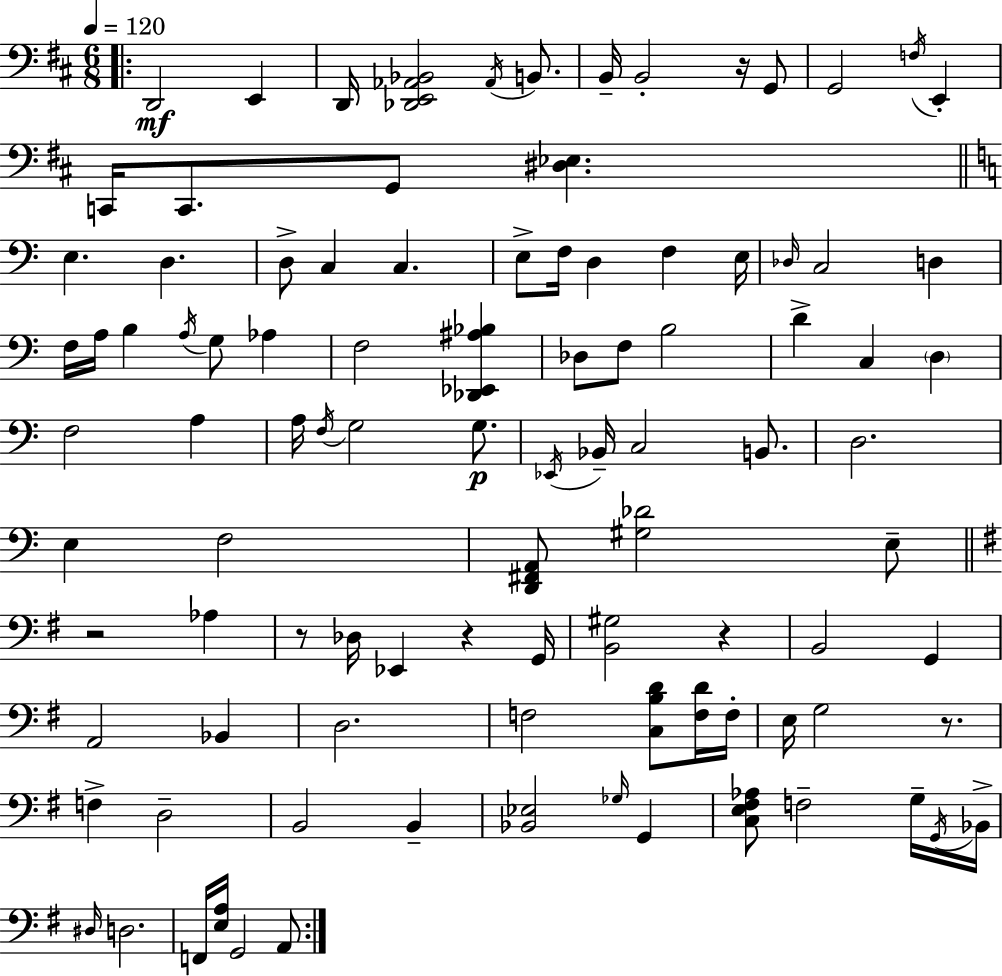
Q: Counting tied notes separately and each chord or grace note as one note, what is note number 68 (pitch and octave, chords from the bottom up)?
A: Bb2